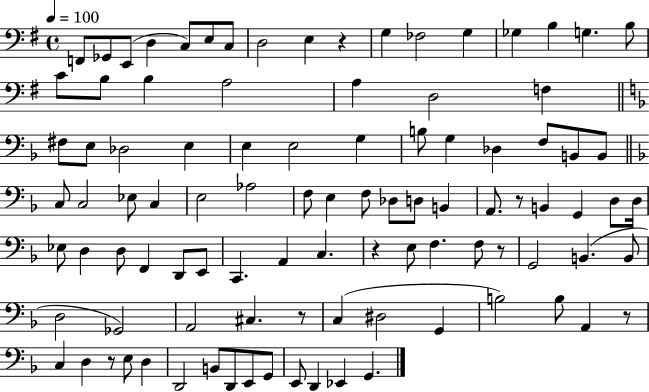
X:1
T:
M:C
L:1/8
Q:1/4=100
K:G clef=bass
=F,, _G,, (E,, D,2 C,) E, C, | D,4 E,2 z2 | G,2 _F,4 G,2 | _G,2 B,2 =G,3 B, |
C B, B,2 A,4 | A,2 D,4 =F,2 ||
K:F clef=bass
^F, E, _D,4 E,2 | E,2 E,4 G,2 | =B, G,2 _D,2 F, =B,, =B,, ||
K:F clef=bass
C, C,4 _E, C,2 | E,4 _A,4 | F, E,2 F, _D, =D, =B,,2 | A,,3/2 z =B,,2 G,,2 D, D,/2 |
_E, D,2 D, F,,2 D,, =E,, | C,,3 A,,2 C,3 | z2 E, F,3 F, z | G,,4 (=B,,3 =B,, |
D,4 _G,,4) | A,,4 ^C,3 z | (C,2 ^D,4 G,,2 | =B,4) =B, A,,2 z |
C,2 D,2 z E, D,2 | D,,4 =B,, D,, E,, G,, | E,, D,,2 _E,,2 G,,3 |]